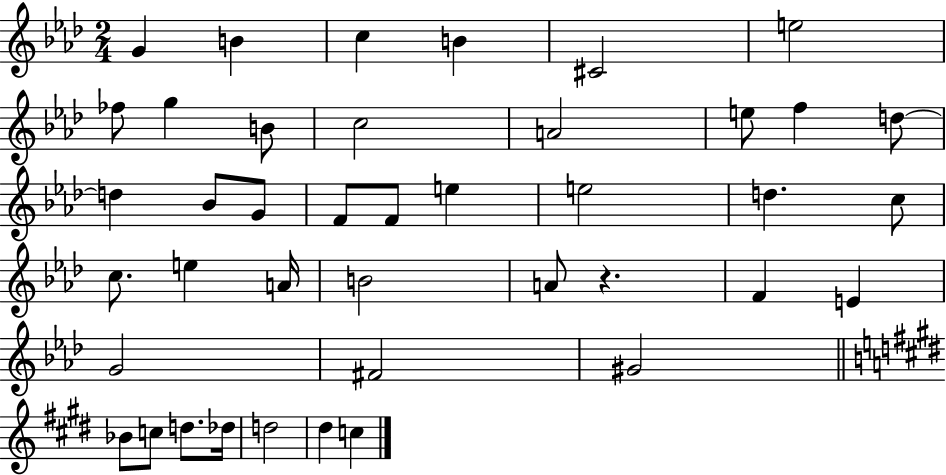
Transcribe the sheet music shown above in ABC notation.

X:1
T:
M:2/4
L:1/8
K:Ab
G2 =B2 | c2 =B2 | ^C4 | =e4 |
_f g2 =B | c4 | =A4 | =e f2 =d- |
=d2 B G | F F =e2 | =e4 | =d3 c |
c3/2 =e2 =A/2 | =B4 | =A z3 | F2 =E2 |
G4 | ^F4 | ^G4 ||
K:E
_B =c =d3/2 _d/2 | =d4 | d2 =c2 |]